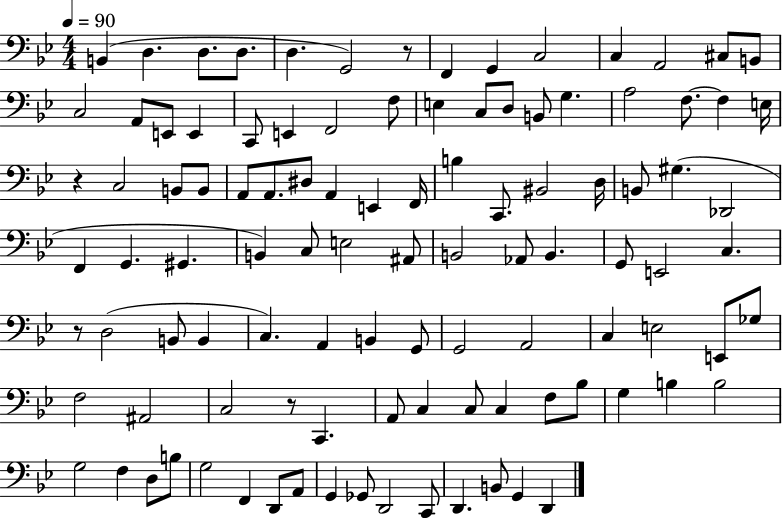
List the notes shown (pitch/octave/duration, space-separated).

B2/q D3/q. D3/e. D3/e. D3/q. G2/h R/e F2/q G2/q C3/h C3/q A2/h C#3/e B2/e C3/h A2/e E2/e E2/q C2/e E2/q F2/h F3/e E3/q C3/e D3/e B2/e G3/q. A3/h F3/e. F3/q E3/s R/q C3/h B2/e B2/e A2/e A2/e. D#3/e A2/q E2/q F2/s B3/q C2/e. B#2/h D3/s B2/e G#3/q. Db2/h F2/q G2/q. G#2/q. B2/q C3/e E3/h A#2/e B2/h Ab2/e B2/q. G2/e E2/h C3/q. R/e D3/h B2/e B2/q C3/q. A2/q B2/q G2/e G2/h A2/h C3/q E3/h E2/e Gb3/e F3/h A#2/h C3/h R/e C2/q. A2/e C3/q C3/e C3/q F3/e Bb3/e G3/q B3/q B3/h G3/h F3/q D3/e B3/e G3/h F2/q D2/e A2/e G2/q Gb2/e D2/h C2/e D2/q. B2/e G2/q D2/q